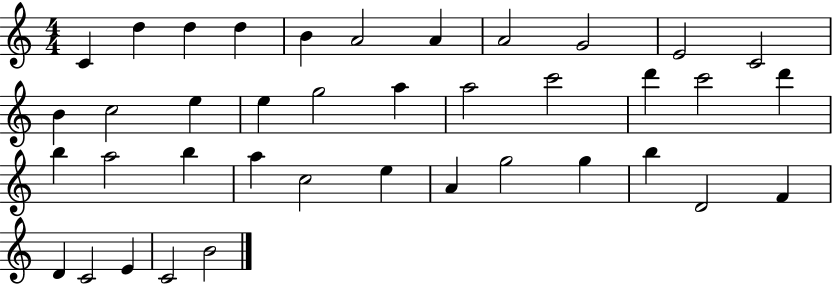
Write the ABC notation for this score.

X:1
T:
M:4/4
L:1/8
K:C
C2 d2 d2 d2 | B2 A4 A2 | A4 G4 | E4 C4 |
B2 c4 e2 | e2 g4 a2 | a4 c'4 | d'2 c'4 d'2 |
b2 a4 b2 | a2 c4 e2 | A2 g4 g2 | b2 D4 F2 |
D2 C4 E2 | C4 B4 |]